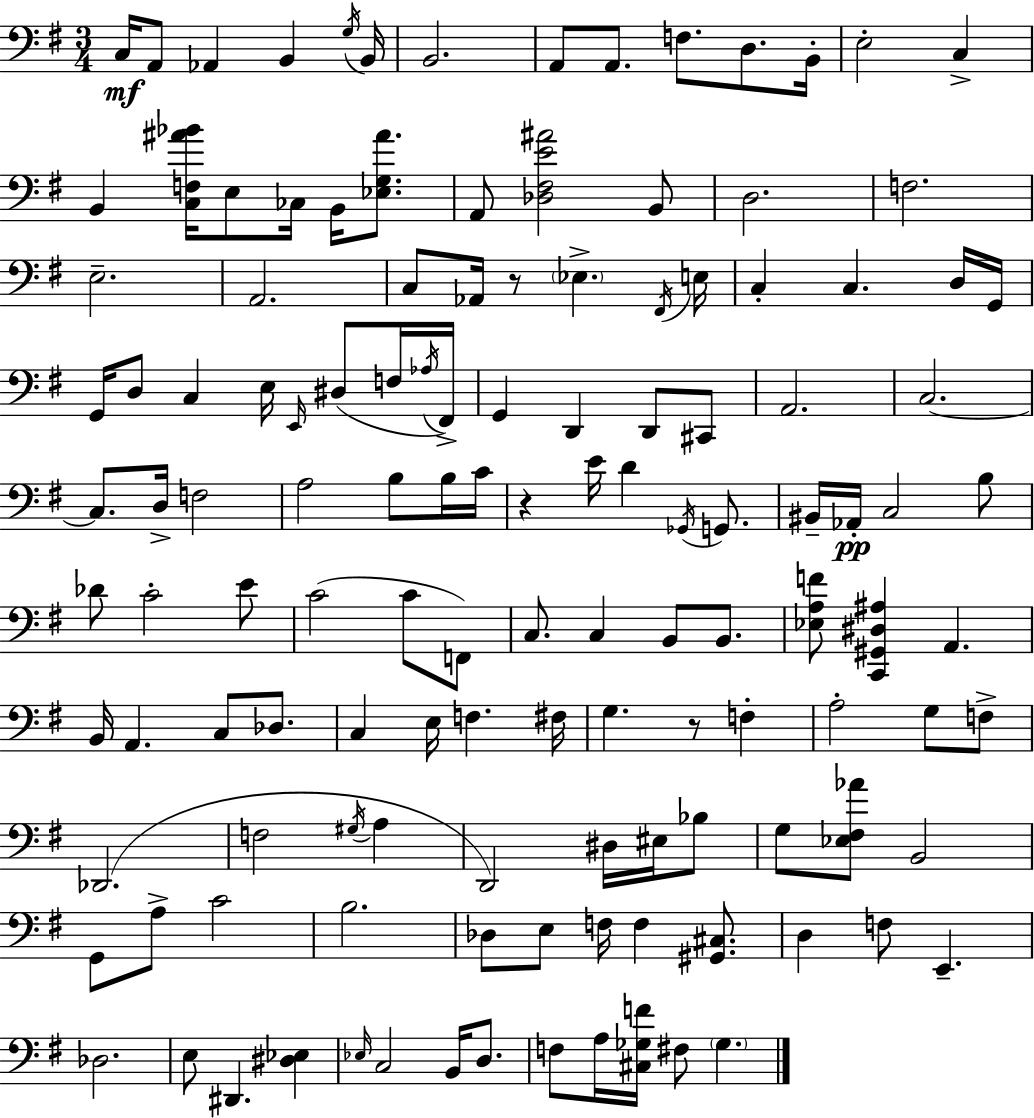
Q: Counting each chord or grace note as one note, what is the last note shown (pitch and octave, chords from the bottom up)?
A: Gb3